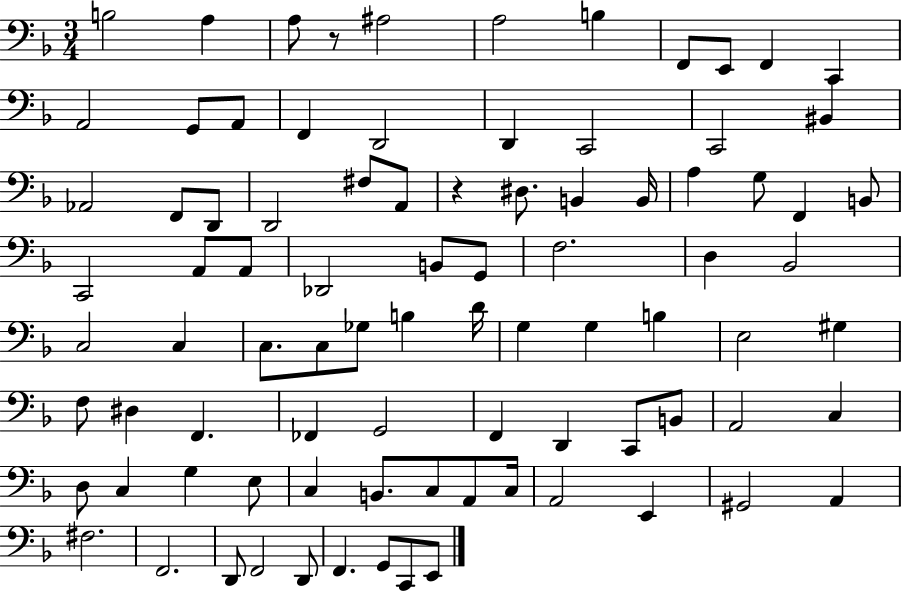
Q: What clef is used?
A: bass